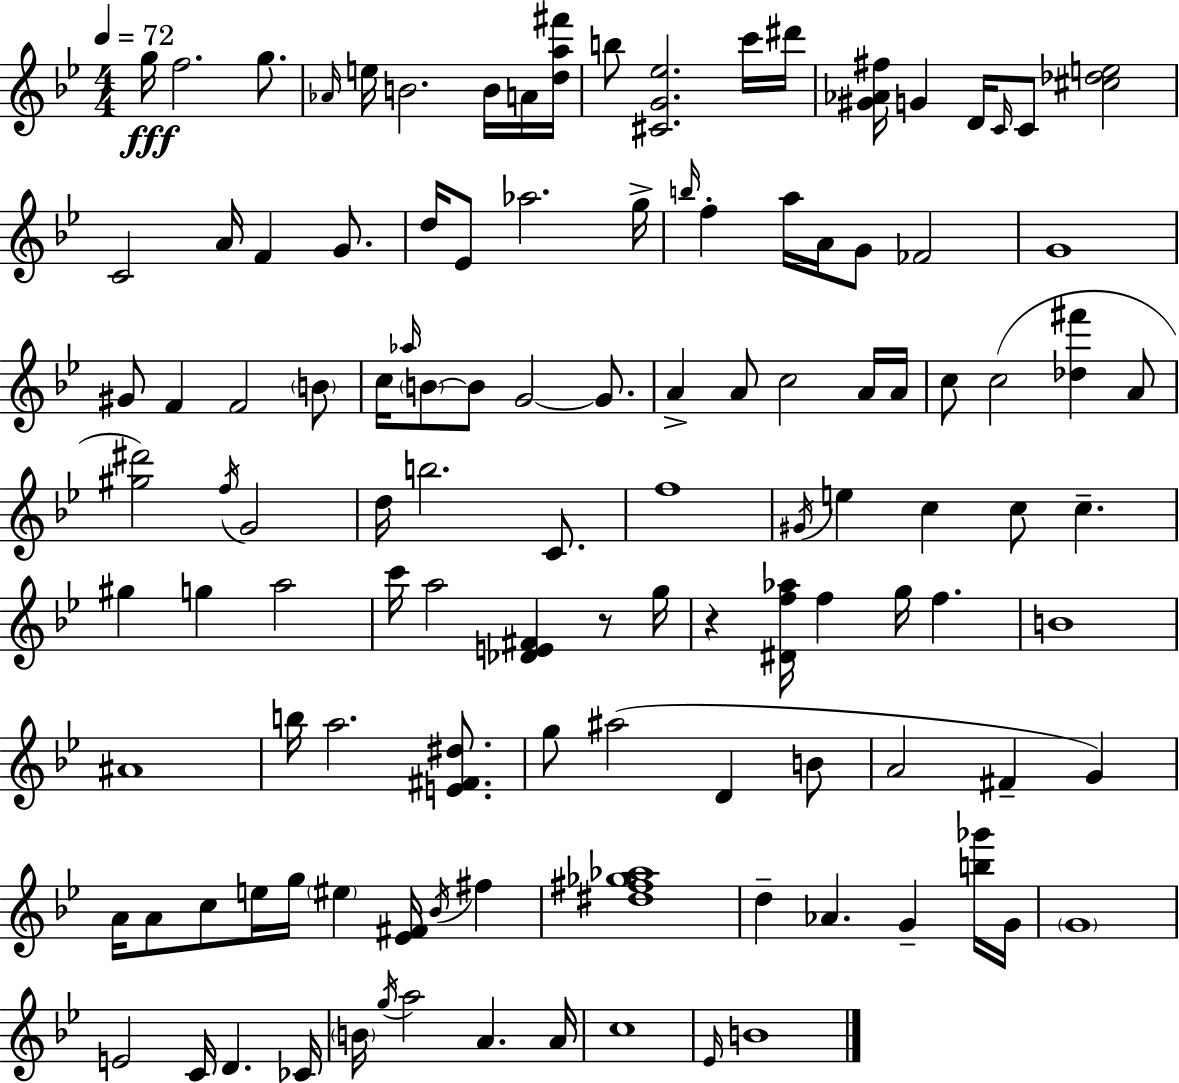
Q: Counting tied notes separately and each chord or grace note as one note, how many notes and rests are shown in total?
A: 118